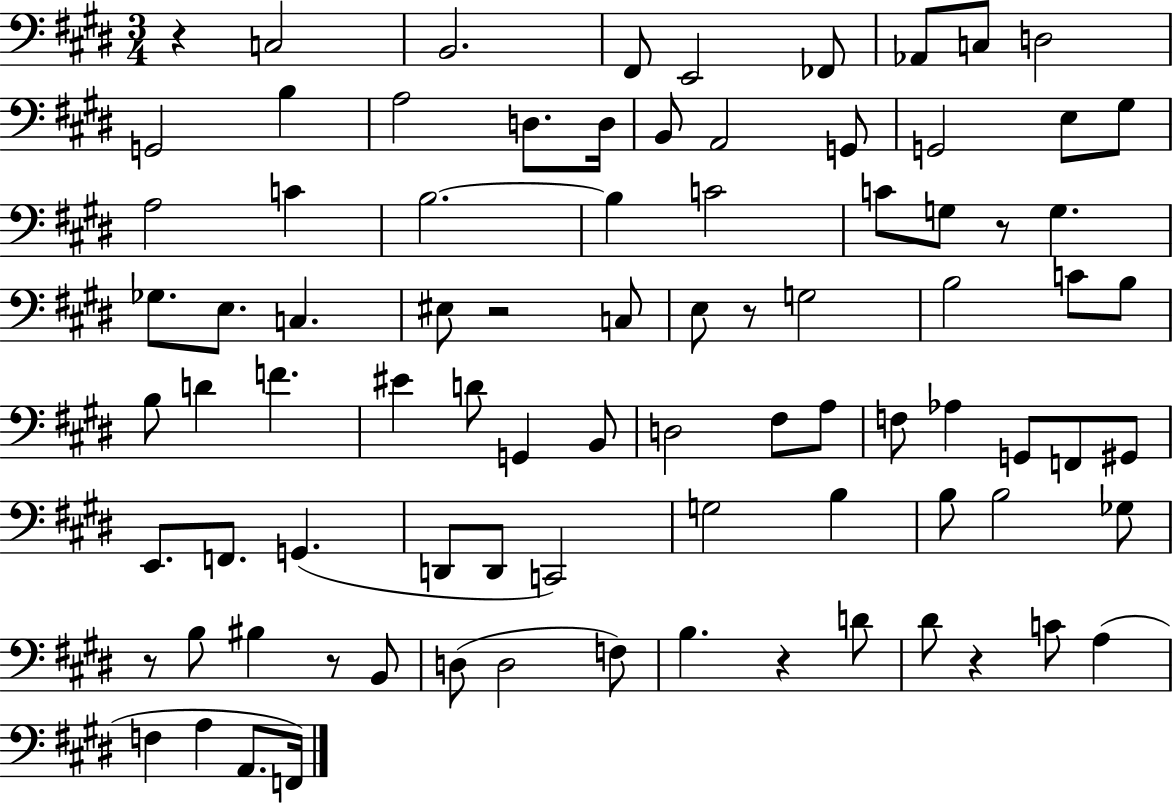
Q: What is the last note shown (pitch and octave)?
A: F2